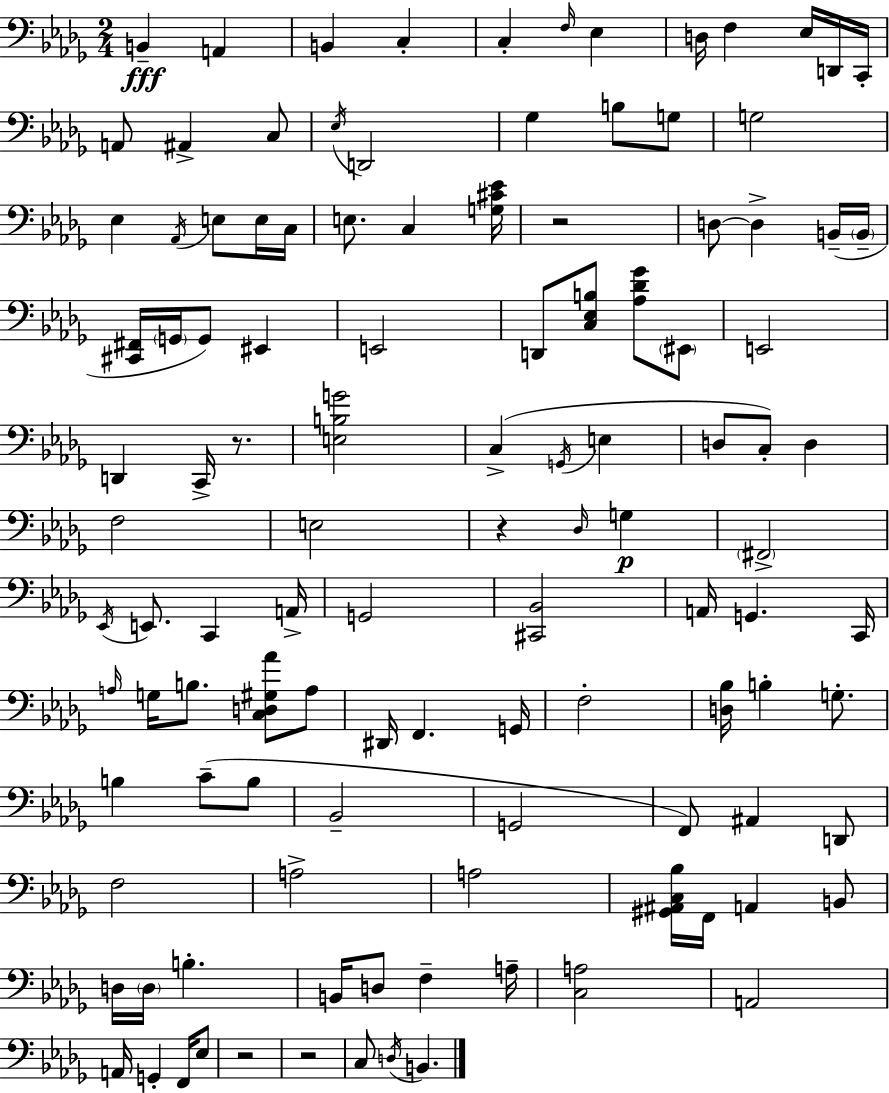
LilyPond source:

{
  \clef bass
  \numericTimeSignature
  \time 2/4
  \key bes \minor
  b,4--\fff a,4 | b,4 c4-. | c4-. \grace { f16 } ees4 | d16 f4 ees16 d,16 c,16-. | \break a,8 ais,4-> c8 | \acciaccatura { ees16 } d,2 | ges4 b8 g8 | g2 | \break ees4 \acciaccatura { aes,16 } e8 e16 c16 | e8. c4 <g cis' ees'>16 | r2 | d8~ d4-> b,16--( \parenthesize b,16-- | \break <cis, fis,>16 \parenthesize g,16 g,8) eis,4 | e,2 | d,8 <c ees b>8 <aes des' ges'>8 \parenthesize eis,8 | e,2 | \break d,4 c,16-> r8. | <e b g'>2 | c4->( \acciaccatura { g,16 } e4 | d8 c8-.) d4 | \break f2 | e2 | r4 \grace { des16 }\p g4 | \parenthesize fis,2-> | \break \acciaccatura { ees,16 } e,8. c,4 a,16-> | g,2 | <cis, bes,>2 | a,16 g,4. c,16 | \break \grace { a16 } g16 b8. <c d gis aes'>8 a8 | dis,16 f,4. g,16 | f2-. | <d bes>16 b4-. g8.-. | \break b4 c'8--( b8 | bes,2-- | g,2 | f,8) ais,4 d,8 | \break f2 | a2-> | a2 | <gis, ais, c bes>16 f,16 a,4 b,8 | \break d16 \parenthesize d16 b4.-. | b,16 d8 f4-- a16-- | <c a>2 | a,2 | \break a,16 g,4-. f,16 ees8 | r2 | r2 | c8 \acciaccatura { d16 } b,4. | \break \bar "|."
}